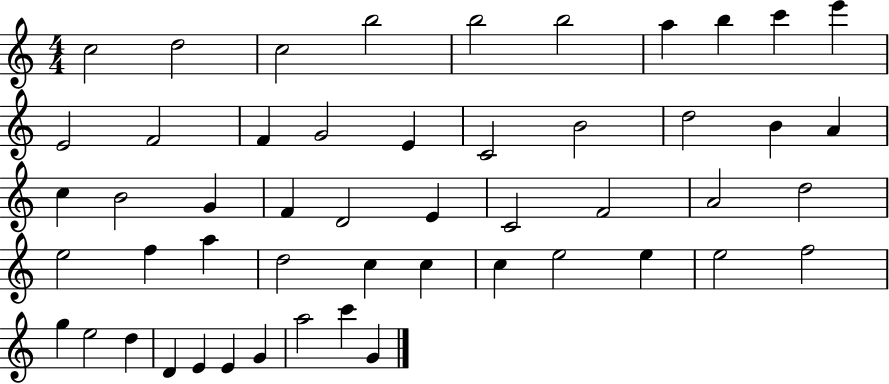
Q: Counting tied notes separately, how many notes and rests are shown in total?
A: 51